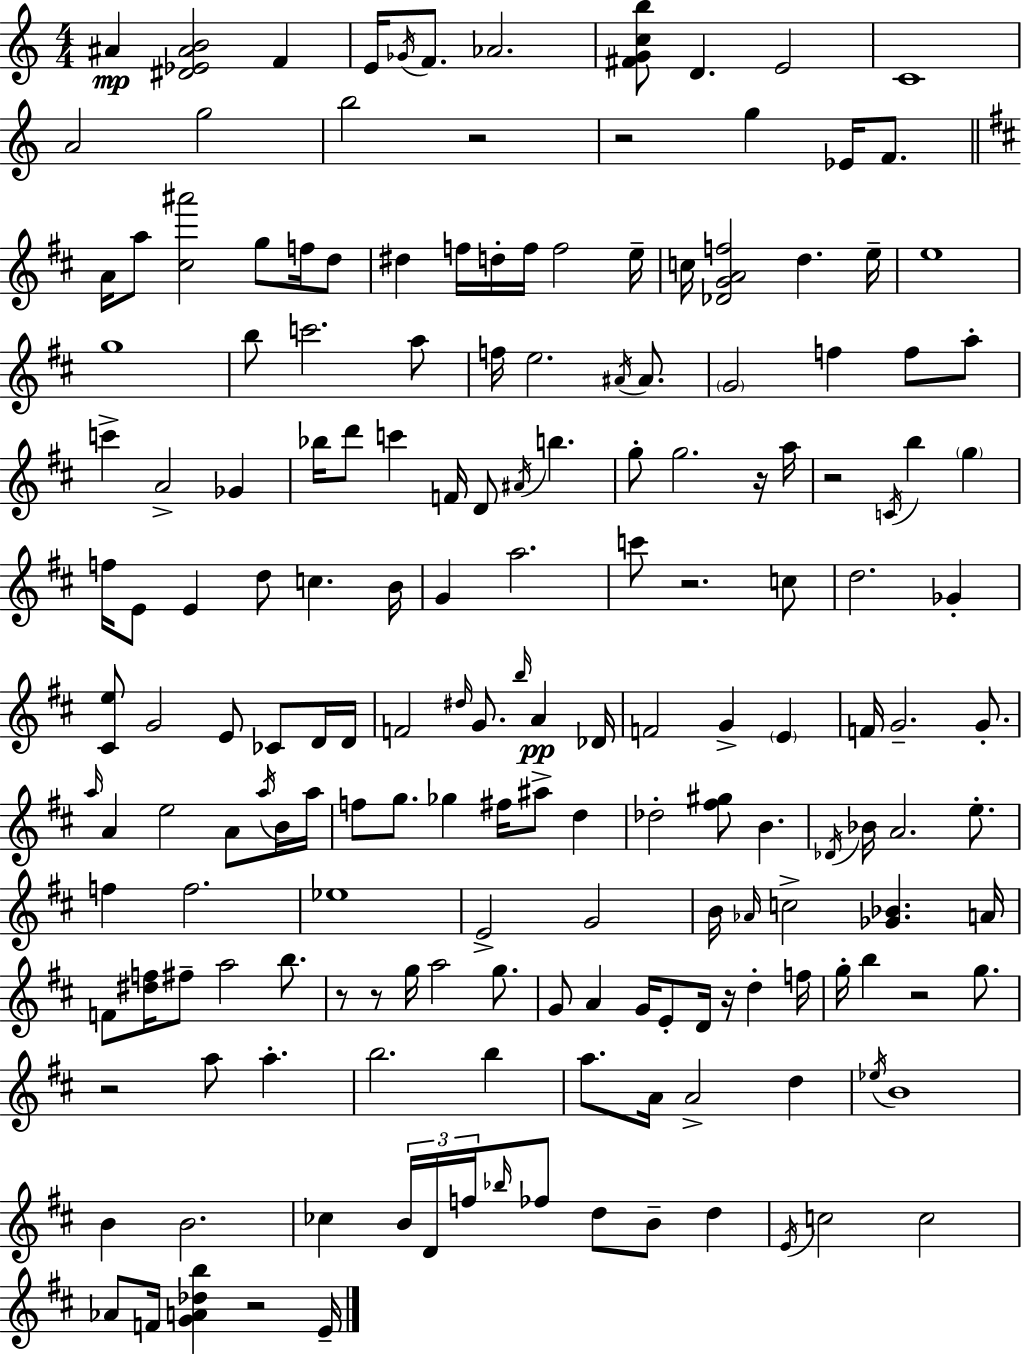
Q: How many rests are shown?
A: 11